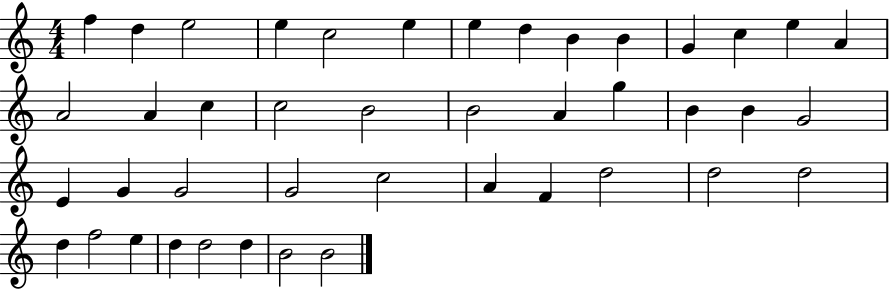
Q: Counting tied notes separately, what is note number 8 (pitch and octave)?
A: D5